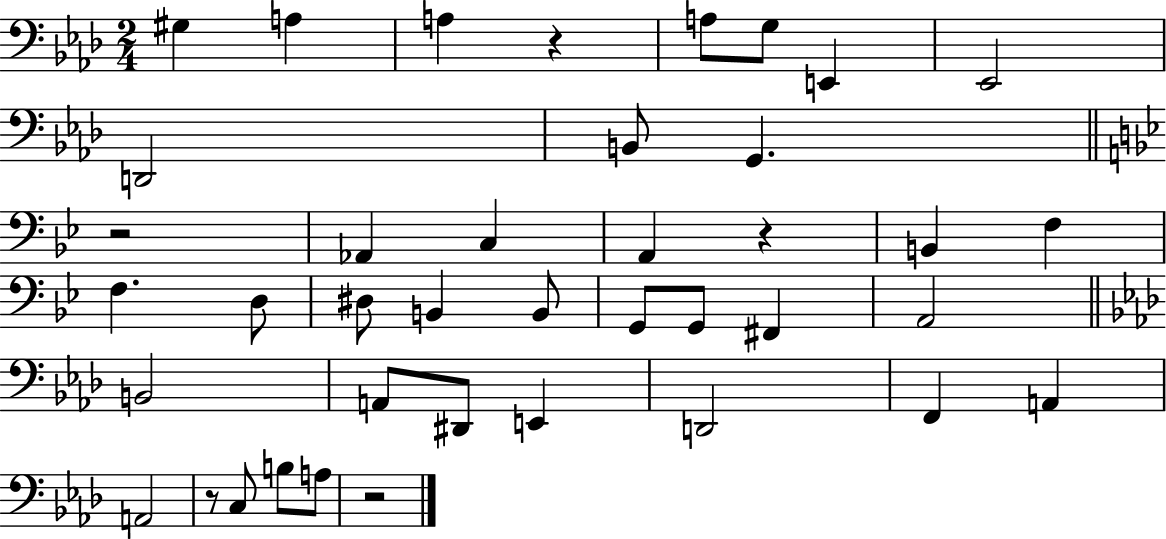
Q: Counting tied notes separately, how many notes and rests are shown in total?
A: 40